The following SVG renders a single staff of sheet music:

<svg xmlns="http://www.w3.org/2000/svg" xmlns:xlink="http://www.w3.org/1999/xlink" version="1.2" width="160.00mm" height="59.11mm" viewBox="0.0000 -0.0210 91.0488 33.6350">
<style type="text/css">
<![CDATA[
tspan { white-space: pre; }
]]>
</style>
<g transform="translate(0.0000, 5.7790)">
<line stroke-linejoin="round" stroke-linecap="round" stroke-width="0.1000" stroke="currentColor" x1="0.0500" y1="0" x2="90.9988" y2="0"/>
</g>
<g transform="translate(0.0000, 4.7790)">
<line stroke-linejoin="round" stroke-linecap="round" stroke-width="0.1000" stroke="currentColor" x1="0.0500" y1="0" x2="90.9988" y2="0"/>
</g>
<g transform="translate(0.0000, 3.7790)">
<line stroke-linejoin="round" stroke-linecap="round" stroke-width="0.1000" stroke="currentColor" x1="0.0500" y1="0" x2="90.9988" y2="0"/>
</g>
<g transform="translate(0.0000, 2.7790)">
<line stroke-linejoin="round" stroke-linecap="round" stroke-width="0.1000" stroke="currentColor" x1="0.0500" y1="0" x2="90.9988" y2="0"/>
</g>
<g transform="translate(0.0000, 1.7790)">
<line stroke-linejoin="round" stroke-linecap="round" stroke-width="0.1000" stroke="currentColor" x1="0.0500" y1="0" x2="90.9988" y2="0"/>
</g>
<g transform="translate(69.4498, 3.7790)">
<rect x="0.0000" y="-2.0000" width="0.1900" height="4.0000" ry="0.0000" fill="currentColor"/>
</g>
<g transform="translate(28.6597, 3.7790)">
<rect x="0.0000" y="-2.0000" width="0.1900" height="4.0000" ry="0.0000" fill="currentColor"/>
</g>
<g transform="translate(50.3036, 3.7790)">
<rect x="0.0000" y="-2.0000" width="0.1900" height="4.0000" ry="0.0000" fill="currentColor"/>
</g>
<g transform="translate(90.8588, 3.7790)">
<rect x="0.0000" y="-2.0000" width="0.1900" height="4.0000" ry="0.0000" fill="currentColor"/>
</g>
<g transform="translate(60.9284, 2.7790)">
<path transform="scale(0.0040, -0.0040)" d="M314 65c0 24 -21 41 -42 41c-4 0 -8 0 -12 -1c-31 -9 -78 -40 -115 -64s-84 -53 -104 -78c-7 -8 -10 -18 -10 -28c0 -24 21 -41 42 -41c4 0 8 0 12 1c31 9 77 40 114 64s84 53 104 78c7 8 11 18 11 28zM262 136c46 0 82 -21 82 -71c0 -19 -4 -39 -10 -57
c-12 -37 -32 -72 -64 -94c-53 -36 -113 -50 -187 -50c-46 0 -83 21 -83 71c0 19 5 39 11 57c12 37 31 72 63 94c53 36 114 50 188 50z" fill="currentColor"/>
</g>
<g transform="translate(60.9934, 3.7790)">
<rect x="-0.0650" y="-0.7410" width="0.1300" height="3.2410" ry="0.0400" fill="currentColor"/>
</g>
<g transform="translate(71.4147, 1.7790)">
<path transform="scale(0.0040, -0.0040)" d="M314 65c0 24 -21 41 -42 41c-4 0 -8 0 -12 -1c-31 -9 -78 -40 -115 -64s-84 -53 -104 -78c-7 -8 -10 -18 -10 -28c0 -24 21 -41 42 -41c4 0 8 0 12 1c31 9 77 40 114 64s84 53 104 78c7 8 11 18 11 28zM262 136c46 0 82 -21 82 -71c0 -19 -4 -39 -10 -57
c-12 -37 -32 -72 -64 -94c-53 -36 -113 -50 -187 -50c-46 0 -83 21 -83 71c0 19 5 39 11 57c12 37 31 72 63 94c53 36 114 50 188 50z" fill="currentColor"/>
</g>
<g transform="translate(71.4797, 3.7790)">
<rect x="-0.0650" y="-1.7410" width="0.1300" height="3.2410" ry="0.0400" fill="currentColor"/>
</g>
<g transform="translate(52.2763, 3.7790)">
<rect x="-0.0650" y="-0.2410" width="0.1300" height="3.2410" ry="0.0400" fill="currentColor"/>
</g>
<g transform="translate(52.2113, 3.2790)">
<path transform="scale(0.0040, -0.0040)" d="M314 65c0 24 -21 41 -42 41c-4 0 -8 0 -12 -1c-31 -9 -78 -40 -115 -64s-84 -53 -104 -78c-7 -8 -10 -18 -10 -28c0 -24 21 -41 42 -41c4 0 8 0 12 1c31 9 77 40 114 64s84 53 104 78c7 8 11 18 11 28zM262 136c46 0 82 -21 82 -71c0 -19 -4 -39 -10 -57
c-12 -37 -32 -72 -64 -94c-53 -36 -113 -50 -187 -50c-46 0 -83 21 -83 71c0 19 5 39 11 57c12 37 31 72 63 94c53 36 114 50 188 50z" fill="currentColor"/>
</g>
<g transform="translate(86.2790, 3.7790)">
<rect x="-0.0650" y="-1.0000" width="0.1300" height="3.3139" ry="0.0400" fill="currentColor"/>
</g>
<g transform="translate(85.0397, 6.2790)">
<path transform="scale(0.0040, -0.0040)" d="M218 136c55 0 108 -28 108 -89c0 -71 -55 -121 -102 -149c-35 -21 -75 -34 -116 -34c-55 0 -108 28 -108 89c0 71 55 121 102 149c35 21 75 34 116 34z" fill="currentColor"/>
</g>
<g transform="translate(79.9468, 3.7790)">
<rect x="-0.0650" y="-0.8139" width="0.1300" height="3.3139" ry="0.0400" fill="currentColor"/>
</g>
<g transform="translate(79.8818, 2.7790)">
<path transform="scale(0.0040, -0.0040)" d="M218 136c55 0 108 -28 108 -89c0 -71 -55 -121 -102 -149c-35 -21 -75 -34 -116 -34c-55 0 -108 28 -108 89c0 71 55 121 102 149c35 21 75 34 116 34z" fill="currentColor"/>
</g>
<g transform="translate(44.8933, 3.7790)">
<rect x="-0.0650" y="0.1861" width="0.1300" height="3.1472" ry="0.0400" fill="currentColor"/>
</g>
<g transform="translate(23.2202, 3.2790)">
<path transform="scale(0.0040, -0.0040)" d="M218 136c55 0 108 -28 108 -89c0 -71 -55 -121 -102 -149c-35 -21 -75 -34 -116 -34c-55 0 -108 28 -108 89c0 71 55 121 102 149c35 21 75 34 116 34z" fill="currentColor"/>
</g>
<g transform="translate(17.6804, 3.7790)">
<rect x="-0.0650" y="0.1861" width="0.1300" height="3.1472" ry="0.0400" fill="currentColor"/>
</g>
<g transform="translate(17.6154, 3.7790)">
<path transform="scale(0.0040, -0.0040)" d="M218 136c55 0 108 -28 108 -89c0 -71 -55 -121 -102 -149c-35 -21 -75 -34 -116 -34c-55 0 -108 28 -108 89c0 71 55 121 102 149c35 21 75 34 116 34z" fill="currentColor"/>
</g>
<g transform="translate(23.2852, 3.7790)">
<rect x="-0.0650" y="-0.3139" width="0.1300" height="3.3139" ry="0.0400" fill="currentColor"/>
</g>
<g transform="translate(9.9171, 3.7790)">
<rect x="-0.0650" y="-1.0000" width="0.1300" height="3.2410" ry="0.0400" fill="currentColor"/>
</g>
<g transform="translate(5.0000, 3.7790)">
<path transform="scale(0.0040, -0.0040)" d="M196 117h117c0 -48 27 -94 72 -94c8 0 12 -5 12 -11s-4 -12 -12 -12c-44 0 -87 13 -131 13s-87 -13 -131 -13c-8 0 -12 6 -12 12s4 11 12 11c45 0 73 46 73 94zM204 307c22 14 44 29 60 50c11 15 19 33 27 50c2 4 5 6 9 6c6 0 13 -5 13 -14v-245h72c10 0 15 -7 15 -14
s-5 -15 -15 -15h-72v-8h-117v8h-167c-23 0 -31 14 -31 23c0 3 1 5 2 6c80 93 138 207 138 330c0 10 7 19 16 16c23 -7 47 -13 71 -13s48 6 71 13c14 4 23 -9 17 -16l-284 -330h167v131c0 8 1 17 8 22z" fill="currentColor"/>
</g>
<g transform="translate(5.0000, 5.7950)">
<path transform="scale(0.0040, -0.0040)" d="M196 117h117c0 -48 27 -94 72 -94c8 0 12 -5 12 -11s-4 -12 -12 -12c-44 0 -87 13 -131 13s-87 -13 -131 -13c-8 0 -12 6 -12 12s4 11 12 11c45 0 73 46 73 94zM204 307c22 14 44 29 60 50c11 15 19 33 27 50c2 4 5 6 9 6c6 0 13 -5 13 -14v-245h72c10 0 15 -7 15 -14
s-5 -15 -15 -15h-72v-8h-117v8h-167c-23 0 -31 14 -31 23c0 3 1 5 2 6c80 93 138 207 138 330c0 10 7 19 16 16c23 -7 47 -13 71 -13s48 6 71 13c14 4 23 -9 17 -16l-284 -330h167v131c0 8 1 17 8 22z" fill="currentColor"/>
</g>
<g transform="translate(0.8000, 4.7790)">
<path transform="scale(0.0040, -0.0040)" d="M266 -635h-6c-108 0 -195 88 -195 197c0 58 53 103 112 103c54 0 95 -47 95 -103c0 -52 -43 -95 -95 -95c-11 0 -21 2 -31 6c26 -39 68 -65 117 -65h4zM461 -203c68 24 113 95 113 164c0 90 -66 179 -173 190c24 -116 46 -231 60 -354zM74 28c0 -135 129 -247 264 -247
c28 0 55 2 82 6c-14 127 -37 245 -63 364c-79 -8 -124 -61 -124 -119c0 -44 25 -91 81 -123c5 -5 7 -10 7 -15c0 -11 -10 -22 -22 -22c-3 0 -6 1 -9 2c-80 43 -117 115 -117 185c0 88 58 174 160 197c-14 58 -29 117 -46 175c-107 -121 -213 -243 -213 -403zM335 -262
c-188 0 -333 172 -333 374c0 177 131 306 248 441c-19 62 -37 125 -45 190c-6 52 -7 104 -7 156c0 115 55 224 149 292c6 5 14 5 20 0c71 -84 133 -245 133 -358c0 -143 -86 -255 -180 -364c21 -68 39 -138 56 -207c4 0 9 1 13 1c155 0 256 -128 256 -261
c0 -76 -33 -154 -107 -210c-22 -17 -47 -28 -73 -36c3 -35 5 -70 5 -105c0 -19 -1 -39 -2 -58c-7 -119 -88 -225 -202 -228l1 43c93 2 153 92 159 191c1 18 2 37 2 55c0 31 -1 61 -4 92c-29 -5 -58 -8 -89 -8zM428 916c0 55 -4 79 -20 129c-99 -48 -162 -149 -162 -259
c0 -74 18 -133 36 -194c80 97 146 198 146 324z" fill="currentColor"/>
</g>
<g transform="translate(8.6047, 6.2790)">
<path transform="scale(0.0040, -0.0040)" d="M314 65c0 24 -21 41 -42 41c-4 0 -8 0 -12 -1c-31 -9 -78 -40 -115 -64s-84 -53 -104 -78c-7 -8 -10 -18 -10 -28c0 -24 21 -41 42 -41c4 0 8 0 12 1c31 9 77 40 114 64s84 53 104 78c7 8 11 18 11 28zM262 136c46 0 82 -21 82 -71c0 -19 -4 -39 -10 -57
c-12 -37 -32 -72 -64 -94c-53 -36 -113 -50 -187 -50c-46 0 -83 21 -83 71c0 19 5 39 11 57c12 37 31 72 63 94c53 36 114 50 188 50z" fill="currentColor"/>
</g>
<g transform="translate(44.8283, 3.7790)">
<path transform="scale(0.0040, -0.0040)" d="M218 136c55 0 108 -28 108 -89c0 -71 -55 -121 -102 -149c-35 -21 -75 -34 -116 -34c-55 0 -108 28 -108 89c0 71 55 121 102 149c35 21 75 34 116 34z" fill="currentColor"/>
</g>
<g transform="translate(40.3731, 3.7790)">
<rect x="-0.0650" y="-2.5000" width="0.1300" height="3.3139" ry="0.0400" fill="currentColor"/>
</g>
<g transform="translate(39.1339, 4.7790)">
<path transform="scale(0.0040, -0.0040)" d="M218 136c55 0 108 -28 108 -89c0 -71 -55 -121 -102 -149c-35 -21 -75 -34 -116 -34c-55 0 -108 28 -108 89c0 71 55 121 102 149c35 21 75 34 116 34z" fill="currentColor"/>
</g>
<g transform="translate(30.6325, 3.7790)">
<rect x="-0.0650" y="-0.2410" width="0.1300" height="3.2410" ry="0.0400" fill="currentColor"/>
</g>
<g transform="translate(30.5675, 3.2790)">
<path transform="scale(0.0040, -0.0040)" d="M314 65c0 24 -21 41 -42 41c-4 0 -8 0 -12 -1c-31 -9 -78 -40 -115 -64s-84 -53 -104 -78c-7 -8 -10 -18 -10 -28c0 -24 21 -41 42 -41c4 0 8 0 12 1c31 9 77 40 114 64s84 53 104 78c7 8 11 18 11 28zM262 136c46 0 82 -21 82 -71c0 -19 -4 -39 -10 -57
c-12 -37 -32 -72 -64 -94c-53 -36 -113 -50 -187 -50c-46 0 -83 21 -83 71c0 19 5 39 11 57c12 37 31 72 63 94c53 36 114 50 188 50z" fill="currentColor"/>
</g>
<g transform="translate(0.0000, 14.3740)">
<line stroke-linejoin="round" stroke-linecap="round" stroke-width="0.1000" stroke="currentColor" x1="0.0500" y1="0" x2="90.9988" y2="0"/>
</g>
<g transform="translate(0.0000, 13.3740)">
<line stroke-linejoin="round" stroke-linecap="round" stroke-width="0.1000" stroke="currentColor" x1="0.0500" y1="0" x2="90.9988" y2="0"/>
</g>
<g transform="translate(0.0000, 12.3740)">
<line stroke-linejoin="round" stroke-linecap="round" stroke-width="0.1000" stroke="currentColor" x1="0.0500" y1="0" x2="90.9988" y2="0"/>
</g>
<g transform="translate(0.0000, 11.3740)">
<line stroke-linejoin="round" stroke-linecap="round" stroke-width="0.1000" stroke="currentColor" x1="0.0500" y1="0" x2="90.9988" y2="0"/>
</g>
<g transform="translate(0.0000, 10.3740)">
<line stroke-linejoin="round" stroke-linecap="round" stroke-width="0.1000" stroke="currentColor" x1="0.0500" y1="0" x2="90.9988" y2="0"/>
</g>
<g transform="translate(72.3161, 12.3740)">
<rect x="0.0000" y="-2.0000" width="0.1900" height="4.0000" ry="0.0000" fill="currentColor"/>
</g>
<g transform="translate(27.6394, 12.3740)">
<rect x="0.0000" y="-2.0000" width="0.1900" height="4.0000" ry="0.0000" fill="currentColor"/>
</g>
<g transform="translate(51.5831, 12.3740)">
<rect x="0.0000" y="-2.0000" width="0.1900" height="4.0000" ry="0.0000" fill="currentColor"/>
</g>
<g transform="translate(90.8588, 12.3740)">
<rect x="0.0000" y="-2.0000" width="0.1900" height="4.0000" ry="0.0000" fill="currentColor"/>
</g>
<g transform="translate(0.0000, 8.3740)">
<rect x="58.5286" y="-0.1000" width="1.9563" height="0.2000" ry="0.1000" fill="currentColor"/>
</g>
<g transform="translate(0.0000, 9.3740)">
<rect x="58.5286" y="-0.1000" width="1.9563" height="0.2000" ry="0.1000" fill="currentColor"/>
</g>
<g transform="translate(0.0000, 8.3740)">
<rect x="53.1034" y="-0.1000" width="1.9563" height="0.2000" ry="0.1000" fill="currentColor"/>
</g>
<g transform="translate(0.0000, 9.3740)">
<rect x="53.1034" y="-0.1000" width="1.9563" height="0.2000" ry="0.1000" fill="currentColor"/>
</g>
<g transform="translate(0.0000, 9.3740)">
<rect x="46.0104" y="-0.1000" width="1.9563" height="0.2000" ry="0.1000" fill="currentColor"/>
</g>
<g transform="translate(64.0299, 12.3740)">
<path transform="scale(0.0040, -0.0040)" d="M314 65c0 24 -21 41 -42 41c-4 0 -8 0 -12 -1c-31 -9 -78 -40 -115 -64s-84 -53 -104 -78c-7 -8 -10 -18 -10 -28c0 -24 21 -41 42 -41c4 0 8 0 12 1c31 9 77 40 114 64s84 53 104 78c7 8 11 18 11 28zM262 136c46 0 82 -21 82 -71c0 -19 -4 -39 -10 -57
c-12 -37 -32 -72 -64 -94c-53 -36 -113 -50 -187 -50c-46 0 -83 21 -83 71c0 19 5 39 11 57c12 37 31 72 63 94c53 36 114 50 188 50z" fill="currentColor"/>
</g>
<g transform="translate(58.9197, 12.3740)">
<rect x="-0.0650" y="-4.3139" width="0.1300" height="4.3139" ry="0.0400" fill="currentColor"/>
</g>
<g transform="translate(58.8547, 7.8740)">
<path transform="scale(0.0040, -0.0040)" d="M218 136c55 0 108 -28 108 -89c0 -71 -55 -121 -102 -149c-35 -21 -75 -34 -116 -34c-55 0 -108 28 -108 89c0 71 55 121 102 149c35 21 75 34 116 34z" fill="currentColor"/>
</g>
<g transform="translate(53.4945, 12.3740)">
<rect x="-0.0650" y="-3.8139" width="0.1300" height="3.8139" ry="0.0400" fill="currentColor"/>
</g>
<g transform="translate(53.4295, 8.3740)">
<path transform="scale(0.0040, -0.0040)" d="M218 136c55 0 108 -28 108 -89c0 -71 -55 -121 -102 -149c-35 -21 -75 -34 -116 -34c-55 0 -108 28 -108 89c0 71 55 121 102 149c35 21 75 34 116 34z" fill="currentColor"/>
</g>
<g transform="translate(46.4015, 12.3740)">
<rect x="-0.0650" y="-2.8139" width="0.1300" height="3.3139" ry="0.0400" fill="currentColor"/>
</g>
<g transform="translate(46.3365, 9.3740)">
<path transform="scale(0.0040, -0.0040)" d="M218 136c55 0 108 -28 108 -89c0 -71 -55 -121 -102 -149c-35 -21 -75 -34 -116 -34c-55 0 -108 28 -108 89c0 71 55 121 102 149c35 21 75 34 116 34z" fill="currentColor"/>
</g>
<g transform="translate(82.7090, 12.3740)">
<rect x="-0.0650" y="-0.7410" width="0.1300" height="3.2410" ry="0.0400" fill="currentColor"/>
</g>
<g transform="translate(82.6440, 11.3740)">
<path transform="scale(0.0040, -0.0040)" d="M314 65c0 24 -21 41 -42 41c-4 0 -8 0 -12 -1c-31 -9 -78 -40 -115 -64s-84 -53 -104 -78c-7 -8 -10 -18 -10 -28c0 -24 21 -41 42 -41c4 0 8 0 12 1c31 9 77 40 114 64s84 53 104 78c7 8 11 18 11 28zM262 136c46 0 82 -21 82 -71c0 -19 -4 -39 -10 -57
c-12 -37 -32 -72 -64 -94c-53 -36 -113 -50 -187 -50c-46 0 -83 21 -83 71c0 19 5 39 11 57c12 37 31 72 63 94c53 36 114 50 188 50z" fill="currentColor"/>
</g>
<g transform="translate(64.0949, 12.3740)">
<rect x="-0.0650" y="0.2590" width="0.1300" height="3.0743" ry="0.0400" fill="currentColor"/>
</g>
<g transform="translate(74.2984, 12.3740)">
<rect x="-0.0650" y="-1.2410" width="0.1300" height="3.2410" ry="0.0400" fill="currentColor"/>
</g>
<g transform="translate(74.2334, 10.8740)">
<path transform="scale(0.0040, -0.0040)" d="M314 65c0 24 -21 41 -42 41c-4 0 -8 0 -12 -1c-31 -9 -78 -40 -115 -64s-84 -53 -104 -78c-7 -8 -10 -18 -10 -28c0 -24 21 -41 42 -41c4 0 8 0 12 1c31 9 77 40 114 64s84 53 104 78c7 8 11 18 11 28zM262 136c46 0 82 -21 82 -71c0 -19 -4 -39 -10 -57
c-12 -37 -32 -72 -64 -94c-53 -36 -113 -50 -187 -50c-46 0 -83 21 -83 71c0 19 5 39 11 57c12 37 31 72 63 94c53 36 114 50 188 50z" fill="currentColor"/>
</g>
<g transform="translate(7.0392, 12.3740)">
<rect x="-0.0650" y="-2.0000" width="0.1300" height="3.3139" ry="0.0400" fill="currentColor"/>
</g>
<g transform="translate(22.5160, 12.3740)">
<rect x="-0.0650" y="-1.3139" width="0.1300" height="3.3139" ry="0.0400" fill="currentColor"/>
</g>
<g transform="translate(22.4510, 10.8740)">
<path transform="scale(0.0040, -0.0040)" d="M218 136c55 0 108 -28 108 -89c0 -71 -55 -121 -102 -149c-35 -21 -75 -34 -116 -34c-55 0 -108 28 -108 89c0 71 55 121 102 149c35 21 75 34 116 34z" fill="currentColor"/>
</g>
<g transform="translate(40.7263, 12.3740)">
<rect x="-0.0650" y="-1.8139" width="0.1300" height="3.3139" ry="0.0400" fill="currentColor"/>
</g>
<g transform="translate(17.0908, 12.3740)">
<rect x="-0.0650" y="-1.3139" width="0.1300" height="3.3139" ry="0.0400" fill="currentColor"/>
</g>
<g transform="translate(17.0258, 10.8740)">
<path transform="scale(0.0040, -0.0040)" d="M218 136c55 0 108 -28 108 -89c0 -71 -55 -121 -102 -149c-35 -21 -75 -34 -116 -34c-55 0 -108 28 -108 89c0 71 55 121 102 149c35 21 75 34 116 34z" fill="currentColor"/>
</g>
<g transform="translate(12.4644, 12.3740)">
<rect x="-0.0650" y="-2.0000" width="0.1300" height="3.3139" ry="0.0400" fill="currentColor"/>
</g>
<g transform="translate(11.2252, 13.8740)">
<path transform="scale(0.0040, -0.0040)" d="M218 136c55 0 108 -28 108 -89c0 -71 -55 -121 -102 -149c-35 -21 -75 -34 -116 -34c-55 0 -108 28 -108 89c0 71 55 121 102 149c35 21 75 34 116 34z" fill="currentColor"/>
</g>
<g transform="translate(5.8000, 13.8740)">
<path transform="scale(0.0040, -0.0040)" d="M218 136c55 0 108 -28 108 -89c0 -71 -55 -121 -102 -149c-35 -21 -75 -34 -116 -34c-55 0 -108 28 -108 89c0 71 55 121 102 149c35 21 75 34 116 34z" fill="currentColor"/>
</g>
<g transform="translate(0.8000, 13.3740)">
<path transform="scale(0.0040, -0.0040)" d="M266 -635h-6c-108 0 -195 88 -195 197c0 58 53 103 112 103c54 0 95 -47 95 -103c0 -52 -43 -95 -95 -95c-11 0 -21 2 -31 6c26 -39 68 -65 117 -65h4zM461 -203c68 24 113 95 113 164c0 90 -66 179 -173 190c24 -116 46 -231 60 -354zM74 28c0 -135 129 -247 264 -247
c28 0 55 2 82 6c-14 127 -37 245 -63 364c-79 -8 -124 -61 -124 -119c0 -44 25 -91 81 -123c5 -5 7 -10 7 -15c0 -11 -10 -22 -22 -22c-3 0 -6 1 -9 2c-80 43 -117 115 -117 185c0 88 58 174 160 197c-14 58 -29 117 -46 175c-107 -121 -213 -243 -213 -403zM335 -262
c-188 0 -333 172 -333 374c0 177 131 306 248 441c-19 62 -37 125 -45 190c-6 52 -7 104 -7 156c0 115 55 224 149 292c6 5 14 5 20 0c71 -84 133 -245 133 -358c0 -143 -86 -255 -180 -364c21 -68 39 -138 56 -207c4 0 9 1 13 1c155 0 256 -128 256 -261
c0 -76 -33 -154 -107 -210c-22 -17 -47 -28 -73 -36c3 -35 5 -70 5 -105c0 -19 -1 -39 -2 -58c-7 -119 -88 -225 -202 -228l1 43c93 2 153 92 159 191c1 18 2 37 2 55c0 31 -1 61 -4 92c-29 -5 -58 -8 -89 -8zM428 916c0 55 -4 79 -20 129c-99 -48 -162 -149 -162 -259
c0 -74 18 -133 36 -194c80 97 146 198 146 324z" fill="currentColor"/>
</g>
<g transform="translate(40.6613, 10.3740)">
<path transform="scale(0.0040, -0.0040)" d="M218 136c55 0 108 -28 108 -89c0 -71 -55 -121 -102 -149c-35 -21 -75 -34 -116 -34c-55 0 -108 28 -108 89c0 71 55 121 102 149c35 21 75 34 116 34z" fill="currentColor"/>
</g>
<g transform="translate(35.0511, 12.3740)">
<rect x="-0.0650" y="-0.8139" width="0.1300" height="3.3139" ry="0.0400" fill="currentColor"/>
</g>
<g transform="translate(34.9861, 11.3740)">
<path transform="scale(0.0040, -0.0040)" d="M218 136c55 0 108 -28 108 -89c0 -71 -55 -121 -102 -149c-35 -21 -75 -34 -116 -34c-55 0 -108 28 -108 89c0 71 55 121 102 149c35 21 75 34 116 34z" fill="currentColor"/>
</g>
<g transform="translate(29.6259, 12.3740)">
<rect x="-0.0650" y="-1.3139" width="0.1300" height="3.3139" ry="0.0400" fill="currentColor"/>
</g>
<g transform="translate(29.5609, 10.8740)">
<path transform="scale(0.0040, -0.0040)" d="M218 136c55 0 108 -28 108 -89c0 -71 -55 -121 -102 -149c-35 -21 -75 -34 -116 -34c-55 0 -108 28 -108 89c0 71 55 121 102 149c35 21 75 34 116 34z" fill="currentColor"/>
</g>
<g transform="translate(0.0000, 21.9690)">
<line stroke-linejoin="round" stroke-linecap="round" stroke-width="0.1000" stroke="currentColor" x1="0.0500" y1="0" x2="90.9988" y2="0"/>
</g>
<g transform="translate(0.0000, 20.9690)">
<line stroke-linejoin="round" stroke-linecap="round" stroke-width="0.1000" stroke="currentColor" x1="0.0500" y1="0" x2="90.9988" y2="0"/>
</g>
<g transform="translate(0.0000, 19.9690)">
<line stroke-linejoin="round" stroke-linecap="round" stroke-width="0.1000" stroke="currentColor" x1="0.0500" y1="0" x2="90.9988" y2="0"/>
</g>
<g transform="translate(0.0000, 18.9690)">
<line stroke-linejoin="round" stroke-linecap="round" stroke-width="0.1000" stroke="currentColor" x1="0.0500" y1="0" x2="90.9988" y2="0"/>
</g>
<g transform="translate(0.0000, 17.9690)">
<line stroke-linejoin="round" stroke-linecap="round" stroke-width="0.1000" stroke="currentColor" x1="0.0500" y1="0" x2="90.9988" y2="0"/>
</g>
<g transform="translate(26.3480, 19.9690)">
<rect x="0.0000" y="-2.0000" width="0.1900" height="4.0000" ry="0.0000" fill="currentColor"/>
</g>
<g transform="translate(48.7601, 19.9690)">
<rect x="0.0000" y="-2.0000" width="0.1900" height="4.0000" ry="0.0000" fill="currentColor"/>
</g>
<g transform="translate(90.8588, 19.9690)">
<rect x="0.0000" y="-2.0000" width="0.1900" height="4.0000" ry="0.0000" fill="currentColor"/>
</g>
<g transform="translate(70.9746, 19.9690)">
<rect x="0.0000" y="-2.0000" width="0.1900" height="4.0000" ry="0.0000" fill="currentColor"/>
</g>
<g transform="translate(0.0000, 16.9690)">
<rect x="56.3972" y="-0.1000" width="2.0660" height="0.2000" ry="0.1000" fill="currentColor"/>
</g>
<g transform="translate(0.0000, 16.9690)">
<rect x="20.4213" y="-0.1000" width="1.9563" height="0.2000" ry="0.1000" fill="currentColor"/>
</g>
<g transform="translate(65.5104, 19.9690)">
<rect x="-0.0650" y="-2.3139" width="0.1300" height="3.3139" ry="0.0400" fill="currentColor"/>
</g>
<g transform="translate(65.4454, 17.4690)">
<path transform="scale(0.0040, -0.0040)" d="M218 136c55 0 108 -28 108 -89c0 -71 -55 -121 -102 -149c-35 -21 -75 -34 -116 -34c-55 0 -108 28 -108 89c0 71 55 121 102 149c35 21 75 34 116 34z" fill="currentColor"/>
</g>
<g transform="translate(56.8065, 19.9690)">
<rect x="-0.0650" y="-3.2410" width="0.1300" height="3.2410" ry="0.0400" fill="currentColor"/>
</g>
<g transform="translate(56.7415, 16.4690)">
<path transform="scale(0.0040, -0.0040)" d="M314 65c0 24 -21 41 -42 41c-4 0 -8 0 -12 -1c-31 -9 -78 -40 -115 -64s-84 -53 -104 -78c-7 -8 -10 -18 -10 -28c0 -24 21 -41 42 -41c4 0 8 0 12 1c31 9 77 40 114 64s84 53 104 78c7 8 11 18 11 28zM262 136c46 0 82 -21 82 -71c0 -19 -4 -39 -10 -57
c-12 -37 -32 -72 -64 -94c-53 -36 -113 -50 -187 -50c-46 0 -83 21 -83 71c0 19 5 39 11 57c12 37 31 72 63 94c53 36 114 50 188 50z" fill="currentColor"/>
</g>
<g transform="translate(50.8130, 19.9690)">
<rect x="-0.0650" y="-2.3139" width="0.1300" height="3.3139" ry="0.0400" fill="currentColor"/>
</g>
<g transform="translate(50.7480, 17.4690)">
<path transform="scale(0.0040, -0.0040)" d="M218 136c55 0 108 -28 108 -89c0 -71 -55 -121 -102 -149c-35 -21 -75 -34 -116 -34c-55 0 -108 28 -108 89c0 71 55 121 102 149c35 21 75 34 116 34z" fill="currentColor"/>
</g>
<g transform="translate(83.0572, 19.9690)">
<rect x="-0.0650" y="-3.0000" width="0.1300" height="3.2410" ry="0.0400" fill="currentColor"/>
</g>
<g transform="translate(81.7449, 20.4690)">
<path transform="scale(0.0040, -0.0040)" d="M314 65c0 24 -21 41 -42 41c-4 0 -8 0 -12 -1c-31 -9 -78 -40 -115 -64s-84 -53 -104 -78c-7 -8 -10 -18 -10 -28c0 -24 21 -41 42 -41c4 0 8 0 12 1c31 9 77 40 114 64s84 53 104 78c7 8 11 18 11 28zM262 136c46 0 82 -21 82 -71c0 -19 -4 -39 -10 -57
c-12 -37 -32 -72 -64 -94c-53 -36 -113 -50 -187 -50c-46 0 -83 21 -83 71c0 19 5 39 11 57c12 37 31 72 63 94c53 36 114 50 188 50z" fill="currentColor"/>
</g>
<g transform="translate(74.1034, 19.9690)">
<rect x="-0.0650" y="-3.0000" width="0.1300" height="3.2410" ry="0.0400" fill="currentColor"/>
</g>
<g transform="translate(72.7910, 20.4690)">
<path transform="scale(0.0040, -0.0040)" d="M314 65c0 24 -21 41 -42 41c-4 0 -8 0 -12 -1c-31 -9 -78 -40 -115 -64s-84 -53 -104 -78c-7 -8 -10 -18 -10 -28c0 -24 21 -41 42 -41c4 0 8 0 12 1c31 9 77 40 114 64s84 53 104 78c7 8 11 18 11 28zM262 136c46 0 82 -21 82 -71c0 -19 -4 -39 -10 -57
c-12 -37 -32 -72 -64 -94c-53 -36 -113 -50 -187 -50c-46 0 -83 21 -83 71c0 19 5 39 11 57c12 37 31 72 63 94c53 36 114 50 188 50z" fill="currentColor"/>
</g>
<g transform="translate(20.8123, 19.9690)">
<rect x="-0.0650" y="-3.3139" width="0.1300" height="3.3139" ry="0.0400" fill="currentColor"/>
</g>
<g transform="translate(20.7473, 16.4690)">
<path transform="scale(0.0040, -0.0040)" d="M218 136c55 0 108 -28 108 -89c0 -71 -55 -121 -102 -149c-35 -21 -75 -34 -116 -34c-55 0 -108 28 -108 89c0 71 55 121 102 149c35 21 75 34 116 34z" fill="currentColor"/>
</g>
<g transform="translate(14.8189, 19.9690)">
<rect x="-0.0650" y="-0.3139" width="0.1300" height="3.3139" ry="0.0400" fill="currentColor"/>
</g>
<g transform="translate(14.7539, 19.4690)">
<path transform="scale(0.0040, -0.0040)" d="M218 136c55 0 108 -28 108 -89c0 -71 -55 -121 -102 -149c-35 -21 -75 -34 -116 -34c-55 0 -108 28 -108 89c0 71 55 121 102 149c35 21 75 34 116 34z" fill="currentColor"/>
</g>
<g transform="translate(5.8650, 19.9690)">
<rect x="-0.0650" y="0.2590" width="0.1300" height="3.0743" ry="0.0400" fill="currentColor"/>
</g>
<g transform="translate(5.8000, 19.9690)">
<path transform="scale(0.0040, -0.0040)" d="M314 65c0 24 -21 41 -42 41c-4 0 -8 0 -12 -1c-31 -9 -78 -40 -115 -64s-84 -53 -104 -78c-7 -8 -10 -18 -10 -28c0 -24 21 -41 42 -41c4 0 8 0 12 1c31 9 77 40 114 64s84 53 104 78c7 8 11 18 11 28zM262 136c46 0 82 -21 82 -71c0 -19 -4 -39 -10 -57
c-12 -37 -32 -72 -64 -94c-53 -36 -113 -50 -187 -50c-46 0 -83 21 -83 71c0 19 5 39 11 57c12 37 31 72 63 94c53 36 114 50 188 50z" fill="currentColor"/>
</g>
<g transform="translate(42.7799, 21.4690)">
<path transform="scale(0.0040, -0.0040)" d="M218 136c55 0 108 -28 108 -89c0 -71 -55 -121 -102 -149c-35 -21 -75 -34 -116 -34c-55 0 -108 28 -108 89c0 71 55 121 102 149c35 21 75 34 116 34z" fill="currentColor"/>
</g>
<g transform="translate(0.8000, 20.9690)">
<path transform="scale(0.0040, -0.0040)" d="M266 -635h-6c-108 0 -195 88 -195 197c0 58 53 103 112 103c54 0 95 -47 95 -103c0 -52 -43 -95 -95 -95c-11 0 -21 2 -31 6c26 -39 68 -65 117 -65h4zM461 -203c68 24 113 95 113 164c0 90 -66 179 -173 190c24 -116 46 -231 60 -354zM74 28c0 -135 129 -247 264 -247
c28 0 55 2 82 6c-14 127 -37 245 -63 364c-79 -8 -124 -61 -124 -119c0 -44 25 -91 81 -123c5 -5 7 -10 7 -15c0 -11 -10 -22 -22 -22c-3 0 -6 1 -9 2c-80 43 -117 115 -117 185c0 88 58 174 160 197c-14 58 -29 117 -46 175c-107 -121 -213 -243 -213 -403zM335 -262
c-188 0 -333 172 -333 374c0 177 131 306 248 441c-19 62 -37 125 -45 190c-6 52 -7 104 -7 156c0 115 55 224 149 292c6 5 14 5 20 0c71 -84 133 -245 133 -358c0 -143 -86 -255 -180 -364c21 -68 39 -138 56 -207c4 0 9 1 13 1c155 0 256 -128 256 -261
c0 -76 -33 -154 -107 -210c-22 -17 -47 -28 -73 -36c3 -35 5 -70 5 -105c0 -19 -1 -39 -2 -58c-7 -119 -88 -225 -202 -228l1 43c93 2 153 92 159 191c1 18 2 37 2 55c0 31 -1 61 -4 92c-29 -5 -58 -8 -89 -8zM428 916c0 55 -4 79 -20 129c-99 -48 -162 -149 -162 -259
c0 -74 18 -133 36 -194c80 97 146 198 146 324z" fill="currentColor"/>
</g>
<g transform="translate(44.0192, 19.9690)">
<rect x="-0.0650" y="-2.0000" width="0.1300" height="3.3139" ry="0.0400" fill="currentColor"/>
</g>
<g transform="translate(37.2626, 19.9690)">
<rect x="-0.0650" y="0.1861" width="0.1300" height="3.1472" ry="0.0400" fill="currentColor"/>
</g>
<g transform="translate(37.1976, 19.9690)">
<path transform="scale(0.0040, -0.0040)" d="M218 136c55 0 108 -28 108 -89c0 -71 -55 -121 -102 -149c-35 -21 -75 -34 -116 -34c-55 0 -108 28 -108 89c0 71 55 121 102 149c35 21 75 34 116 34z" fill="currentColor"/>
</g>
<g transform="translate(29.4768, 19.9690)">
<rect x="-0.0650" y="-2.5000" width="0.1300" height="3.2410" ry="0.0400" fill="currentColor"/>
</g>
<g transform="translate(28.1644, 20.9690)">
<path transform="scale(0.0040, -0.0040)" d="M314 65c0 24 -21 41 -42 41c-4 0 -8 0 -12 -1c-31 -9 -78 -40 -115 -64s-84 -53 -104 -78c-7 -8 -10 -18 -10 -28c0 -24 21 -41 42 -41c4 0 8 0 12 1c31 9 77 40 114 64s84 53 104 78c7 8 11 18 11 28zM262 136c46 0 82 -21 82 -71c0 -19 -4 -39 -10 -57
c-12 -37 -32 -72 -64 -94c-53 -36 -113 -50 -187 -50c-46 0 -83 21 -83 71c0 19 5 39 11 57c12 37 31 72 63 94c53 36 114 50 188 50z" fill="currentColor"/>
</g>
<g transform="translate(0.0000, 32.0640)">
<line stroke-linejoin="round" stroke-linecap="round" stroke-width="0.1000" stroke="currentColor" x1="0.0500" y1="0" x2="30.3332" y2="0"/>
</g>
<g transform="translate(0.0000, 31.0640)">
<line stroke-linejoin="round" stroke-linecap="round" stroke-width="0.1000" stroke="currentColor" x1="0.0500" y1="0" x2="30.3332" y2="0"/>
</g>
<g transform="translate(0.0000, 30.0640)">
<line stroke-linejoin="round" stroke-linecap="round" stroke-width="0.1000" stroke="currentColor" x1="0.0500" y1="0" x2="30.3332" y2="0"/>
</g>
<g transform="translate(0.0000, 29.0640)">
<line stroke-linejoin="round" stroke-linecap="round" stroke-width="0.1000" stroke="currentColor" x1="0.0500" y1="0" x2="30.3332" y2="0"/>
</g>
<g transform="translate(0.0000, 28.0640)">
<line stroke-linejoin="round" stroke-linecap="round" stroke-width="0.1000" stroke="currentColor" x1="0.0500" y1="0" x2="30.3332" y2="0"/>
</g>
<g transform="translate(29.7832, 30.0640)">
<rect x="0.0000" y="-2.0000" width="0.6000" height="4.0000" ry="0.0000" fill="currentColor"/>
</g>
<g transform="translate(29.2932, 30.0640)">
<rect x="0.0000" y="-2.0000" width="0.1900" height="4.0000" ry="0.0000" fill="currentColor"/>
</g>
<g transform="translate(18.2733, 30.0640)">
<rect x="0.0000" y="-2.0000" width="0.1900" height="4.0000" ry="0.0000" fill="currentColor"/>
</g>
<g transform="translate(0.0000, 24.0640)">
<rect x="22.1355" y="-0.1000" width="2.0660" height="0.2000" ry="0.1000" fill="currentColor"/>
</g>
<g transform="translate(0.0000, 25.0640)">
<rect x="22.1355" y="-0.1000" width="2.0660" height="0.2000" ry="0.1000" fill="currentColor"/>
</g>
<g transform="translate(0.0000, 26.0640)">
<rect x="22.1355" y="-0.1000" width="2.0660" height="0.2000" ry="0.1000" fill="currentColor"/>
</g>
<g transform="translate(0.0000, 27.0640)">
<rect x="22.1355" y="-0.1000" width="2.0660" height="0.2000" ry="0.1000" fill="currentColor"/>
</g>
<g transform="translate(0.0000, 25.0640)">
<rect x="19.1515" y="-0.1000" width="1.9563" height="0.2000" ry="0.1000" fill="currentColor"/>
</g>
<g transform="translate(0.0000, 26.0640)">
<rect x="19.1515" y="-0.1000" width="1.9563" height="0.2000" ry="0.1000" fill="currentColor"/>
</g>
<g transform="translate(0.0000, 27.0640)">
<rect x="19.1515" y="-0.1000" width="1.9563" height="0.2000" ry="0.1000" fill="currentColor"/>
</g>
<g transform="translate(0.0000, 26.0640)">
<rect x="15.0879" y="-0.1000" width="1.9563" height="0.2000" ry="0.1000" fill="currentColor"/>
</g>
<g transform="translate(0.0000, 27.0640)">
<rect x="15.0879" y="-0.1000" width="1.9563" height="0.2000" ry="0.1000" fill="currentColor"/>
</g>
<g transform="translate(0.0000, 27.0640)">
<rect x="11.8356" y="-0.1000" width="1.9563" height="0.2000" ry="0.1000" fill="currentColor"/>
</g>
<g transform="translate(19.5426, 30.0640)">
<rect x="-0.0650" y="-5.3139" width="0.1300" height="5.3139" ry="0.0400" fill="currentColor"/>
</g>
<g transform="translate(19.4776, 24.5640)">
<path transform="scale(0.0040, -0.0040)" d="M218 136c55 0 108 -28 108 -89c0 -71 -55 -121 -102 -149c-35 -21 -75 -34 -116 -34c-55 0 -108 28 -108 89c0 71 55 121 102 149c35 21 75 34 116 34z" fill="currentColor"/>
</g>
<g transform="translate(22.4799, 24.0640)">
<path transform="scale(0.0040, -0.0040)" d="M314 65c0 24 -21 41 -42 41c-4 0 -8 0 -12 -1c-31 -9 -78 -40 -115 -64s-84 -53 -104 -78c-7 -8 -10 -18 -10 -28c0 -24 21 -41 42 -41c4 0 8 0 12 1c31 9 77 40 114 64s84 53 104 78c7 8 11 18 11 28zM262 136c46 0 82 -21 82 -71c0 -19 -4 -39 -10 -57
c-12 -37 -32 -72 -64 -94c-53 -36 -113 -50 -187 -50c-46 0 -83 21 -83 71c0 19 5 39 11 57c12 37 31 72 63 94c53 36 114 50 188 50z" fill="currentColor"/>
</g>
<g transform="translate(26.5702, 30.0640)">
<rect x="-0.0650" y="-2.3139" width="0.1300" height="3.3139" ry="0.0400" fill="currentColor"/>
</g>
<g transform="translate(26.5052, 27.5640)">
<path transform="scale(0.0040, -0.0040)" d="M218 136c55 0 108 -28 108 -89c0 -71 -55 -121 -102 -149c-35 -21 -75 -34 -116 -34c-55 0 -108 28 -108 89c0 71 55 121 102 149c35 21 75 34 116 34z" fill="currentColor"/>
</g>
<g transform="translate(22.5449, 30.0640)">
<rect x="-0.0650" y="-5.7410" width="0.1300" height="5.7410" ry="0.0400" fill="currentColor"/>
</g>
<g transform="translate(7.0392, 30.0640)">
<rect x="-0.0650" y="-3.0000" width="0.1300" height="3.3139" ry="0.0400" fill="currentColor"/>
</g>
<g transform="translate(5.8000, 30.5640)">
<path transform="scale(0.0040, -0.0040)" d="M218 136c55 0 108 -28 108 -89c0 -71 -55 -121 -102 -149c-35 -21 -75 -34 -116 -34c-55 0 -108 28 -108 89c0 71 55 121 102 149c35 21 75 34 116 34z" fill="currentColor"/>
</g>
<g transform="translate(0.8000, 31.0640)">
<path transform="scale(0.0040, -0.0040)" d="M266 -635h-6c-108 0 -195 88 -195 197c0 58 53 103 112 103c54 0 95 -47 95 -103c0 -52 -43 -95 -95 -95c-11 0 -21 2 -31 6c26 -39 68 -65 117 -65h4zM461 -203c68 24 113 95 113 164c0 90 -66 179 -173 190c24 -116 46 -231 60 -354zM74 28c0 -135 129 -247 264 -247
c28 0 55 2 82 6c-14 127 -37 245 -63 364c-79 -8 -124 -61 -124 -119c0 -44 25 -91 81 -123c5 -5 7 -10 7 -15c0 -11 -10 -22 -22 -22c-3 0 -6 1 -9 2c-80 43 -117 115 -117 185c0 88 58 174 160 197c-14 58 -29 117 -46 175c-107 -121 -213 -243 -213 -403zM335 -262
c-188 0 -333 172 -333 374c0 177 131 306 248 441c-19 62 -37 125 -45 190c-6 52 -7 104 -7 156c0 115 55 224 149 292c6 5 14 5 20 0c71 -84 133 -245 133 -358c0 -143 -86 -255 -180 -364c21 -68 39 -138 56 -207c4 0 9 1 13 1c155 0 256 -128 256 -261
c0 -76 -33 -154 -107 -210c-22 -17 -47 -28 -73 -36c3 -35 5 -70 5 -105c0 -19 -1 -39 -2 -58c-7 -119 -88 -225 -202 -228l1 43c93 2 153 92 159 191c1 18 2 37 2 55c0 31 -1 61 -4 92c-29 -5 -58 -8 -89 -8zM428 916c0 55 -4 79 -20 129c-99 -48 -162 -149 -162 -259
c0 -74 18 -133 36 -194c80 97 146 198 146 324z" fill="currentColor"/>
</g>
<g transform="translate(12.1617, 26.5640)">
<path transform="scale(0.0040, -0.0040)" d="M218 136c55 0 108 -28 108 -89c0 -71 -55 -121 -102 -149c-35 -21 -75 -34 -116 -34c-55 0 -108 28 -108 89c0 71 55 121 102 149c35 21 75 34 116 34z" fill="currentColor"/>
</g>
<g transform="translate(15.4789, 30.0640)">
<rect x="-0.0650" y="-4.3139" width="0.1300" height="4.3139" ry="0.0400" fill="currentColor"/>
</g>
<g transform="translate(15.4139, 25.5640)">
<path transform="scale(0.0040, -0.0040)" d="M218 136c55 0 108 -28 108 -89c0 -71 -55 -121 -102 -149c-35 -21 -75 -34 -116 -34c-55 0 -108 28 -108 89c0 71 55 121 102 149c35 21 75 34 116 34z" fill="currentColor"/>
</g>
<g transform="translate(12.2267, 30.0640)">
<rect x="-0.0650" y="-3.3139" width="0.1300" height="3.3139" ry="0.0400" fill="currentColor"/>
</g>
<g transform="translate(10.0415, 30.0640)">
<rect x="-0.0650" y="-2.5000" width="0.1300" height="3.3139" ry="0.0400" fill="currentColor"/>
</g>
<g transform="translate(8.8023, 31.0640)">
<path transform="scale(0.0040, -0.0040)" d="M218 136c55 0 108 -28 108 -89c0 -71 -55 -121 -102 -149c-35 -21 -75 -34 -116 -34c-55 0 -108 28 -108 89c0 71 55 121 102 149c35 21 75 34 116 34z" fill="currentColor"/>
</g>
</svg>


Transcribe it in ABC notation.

X:1
T:
M:4/4
L:1/8
K:C
D4 B2 c2 | c4 G2 B2 | c4 d4 | f4 d2 D2 |
F2 F2 e2 e2 | e2 d2 f2 a2 | c'2 d'2 B4 | e4 d4 |
B4 c2 b2 | G4 B2 F2 | g2 b4 g2 | A4 A4 |
A2 G2 b2 d'2 | f'2 g'4 g2 |]